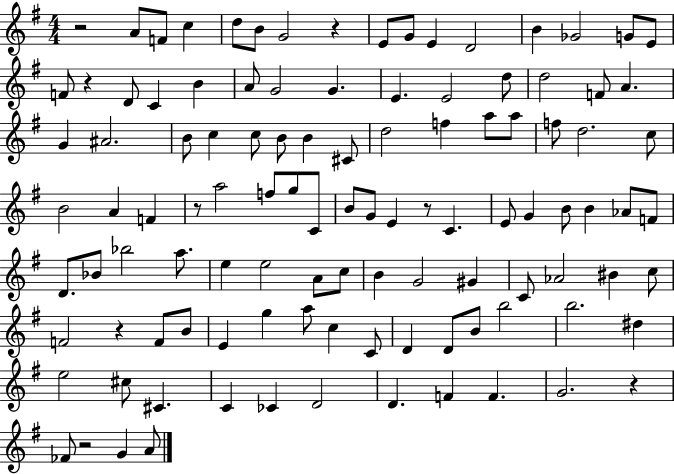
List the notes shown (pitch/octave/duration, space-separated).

R/h A4/e F4/e C5/q D5/e B4/e G4/h R/q E4/e G4/e E4/q D4/h B4/q Gb4/h G4/e E4/e F4/e R/q D4/e C4/q B4/q A4/e G4/h G4/q. E4/q. E4/h D5/e D5/h F4/e A4/q. G4/q A#4/h. B4/e C5/q C5/e B4/e B4/q C#4/e D5/h F5/q A5/e A5/e F5/e D5/h. C5/e B4/h A4/q F4/q R/e A5/h F5/e G5/e C4/e B4/e G4/e E4/q R/e C4/q. E4/e G4/q B4/e B4/q Ab4/e F4/e D4/e. Bb4/e Bb5/h A5/e. E5/q E5/h A4/e C5/e B4/q G4/h G#4/q C4/e Ab4/h B#4/q C5/e F4/h R/q F4/e B4/e E4/q G5/q A5/e C5/q C4/e D4/q D4/e B4/e B5/h B5/h. D#5/q E5/h C#5/e C#4/q. C4/q Cb4/q D4/h D4/q. F4/q F4/q. G4/h. R/q Fb4/e R/h G4/q A4/e